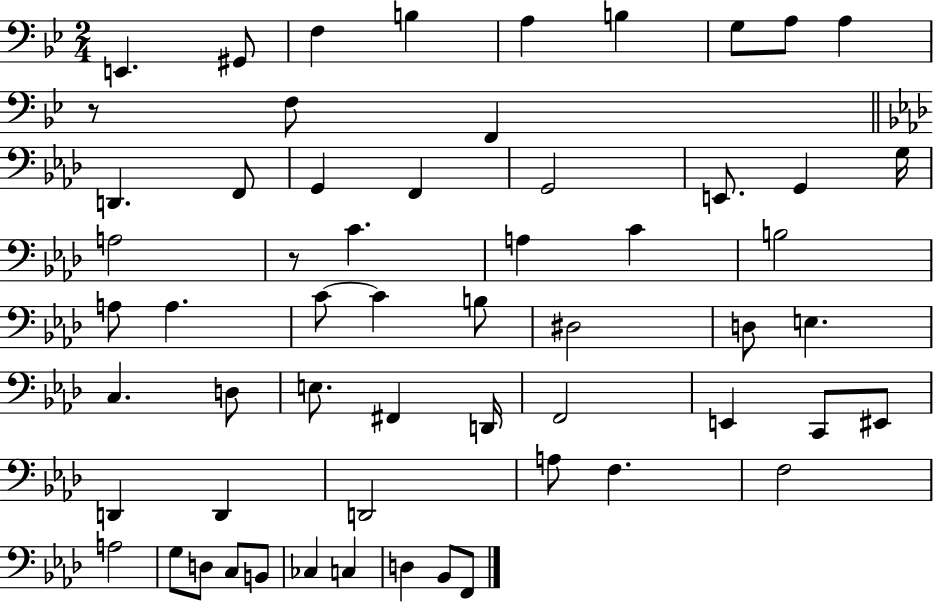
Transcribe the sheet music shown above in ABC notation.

X:1
T:
M:2/4
L:1/8
K:Bb clef=bass
=E,,3 ^G,, | F,2 =B,2 | A,2 =B,2 | G, A, A,2 |
z F, F,,2 ||
K:Ab clef=bass
=D,,3 F,, | G,,2 F,,2 | G,,4 | =E,,3/2 G,,2 G,/2 |
=A,4 | z C3 | =A,2 C2 | =B,4 |
=A, =A,3 | C- C2 =B, | ^D,4 | =D, =E,3 |
C,3 =D, | =E,3/2 ^F,,2 =D,,/2 | F,,4 | =E,,2 C,, ^E,, |
=D,,2 =D,,2 | =D,,4 | =A, F,3 | F,4 |
=A,4 | G, =D, C, =B,, | _C,2 =C,2 | =D,2 B,, F,, |]